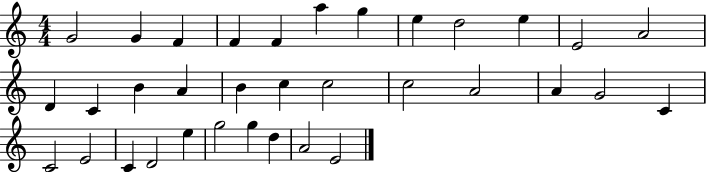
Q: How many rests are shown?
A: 0